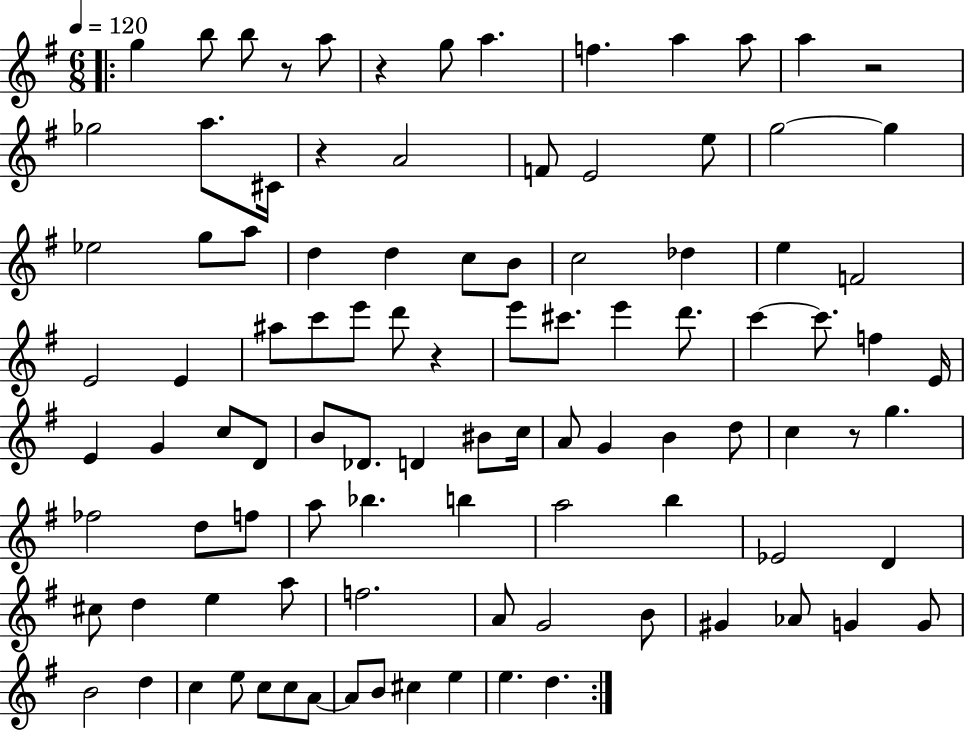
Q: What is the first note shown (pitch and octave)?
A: G5